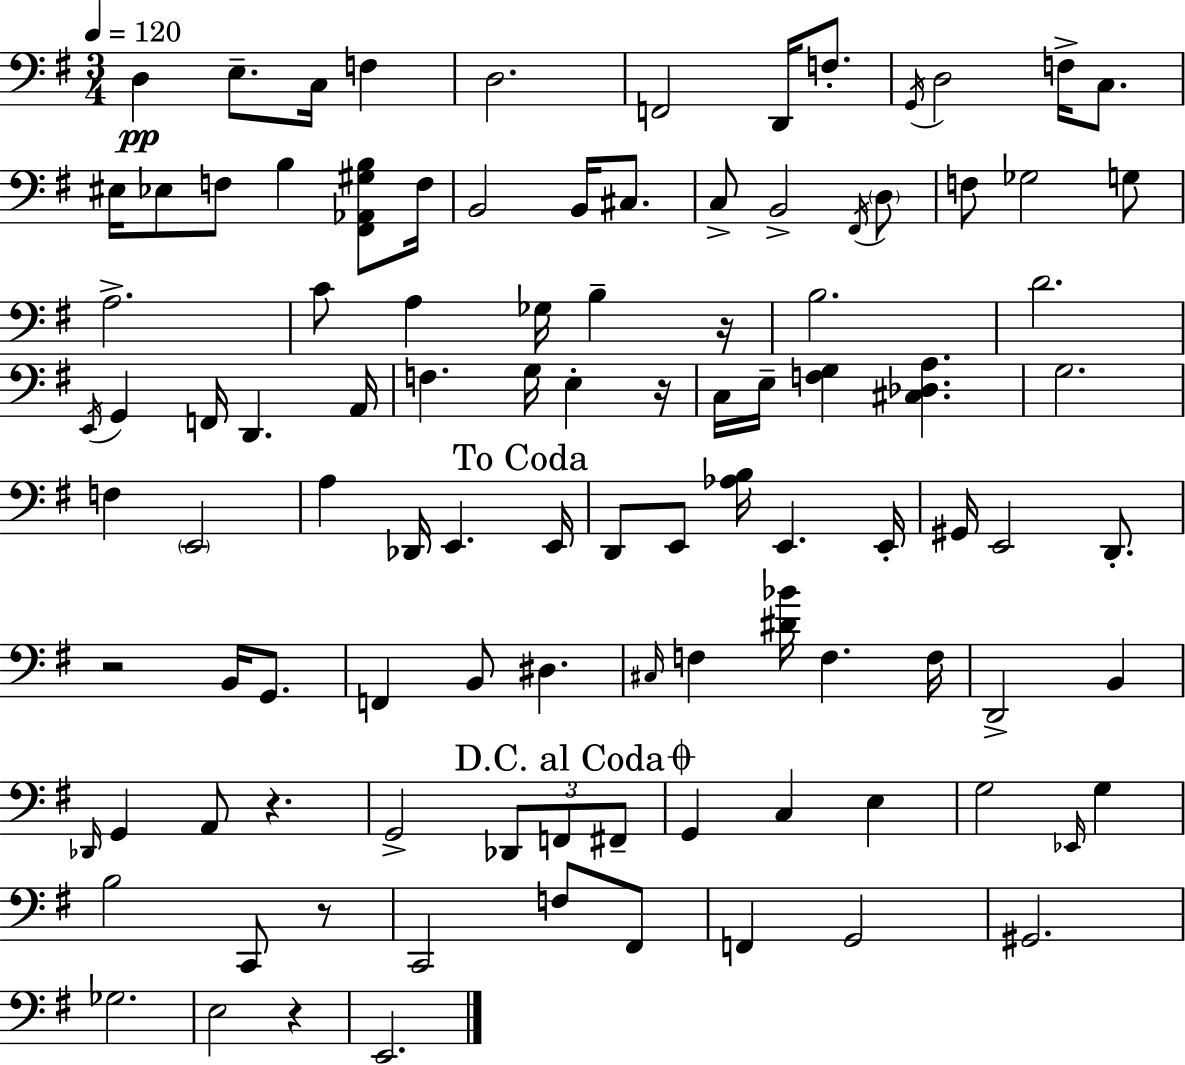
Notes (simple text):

D3/q E3/e. C3/s F3/q D3/h. F2/h D2/s F3/e. {G2/s} D3/h F3/s C3/e. E#3/s Eb3/e F3/e B3/q [F#2,Ab2,G#3,B3]/e F3/s B2/h B2/s C#3/e. C3/e B2/h {F#2/s} D3/e F3/e Gb3/h G3/e A3/h. C4/e A3/q Gb3/s B3/q R/s B3/h. D4/h. {E2/s} G2/q F2/s D2/q. A2/s F3/q. G3/s E3/q R/s C3/s E3/s [F3,G3]/q [C#3,Db3,A3]/q. G3/h. F3/q E2/h A3/q Db2/s E2/q. E2/s D2/e E2/e [Ab3,B3]/s E2/q. E2/s G#2/s E2/h D2/e. R/h B2/s G2/e. F2/q B2/e D#3/q. {C#3/s} F3/q [D#4,Bb4]/s F3/q. F3/s D2/h B2/q {Db2/s} G2/q A2/e R/q. G2/h 3(Db2/e F2/e F#2/e) G2/q C3/q E3/q G3/h {Eb2/s} G3/q B3/h C2/e R/e C2/h F3/e F#2/e F2/q G2/h G#2/h. Gb3/h. E3/h R/q E2/h.